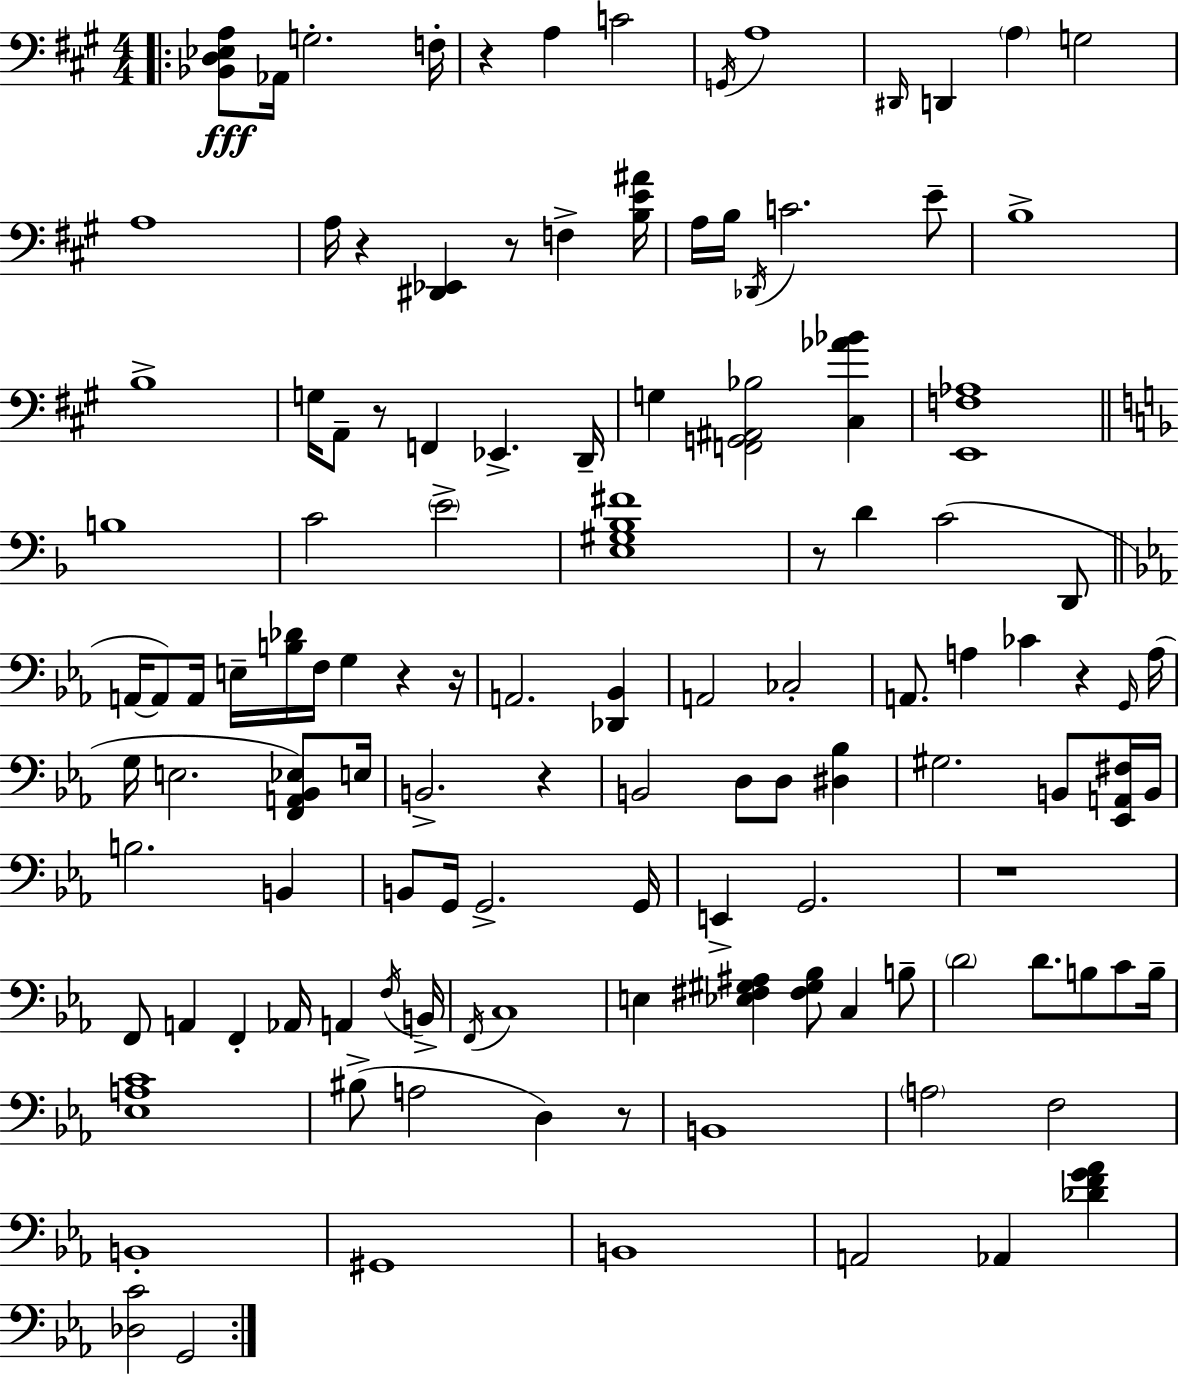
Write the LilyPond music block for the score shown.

{
  \clef bass
  \numericTimeSignature
  \time 4/4
  \key a \major
  \repeat volta 2 { \bar ".|:" <bes, d ees a>8\fff aes,16 g2.-. f16-. | r4 a4 c'2 | \acciaccatura { g,16 } a1 | \grace { dis,16 } d,4 \parenthesize a4 g2 | \break a1 | a16 r4 <dis, ees,>4 r8 f4-> <b e' ais'>16 | a16 b16 \acciaccatura { des,16 } c'2. e'8-- | b1-> | \break b1-> | g16 a,8-- r8 f,4 ees,4.-> d,16-- | g4 <f, g, ais, bes>2 <cis aes' bes'>4 | <e, f aes>1 | \break \bar "||" \break \key f \major b1 | c'2 \parenthesize e'2-> | <e gis bes fis'>1 | r8 d'4 c'2( d,8 | \break \bar "||" \break \key ees \major a,16~ a,8) a,16 e16-- <b des'>16 f16 g4 r4 r16 | a,2. <des, bes,>4 | a,2 ces2-. | a,8. a4 ces'4 r4 \grace { g,16 } a16( | \break g16 e2. <f, a, bes, ees>8) e16 | b,2.-> r4 | b,2 d8 d8 <dis bes>4 | gis2. b,8 <ees, a, fis>16 b,16 | \break b2. b,4 | b,8 g,16 g,2.-> g,16 | e,4-> g,2. | r1 | \break f,8 a,4 f,4-. aes,16 a,4 \acciaccatura { f16 } b,16-> | \acciaccatura { f,16 } c1 | e4 <ees fis gis ais>4 <fis gis bes>8 c4 b8-- | \parenthesize d'2 d'8. b8 c'8 b16-- | \break <ees a c'>1 | bis8->( a2 d4) r8 | b,1 | \parenthesize a2 f2 | \break b,1-. | gis,1 | b,1 | a,2 aes,4 <des' f' g' aes'>4 | \break <des c'>2 g,2 | }
}